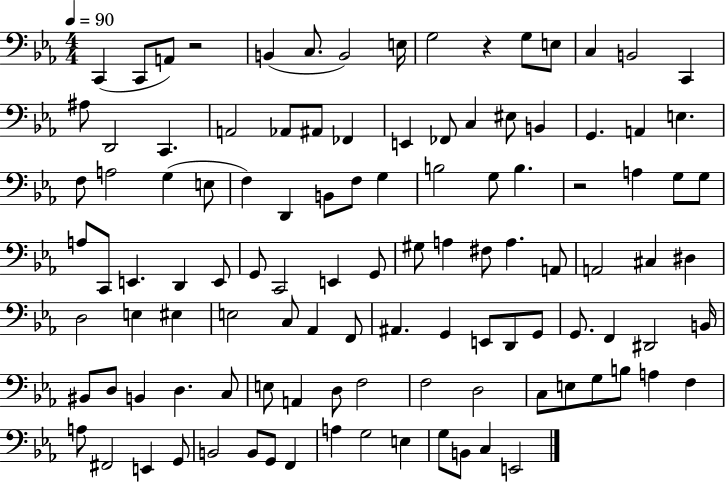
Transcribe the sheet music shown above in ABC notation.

X:1
T:
M:4/4
L:1/8
Q:1/4=90
K:Eb clef=bass
(C,,2 C,, =A,,) z4 | (=B,,2 C,3/2 =B,,4) =E,/2 | G,4 z2 G, =E, | C,2 =B,,4 C,,2 |
^A, D,,4 C,,3 | =A,,4 _A,, ^A,, _F,,2 | =E,,2 _F,, C,2 ^E, =B,,2 | G,,3 =A,,2 =E,3 |
F, =A,4 (G,2 =E, | F,2) D,,2 =B,, F, G,2 | =B,4 G, =B,3 | z4 =A,2 G, G, |
=A, C,, =E,,3 D,,2 =E,, | G,, C,,4 =E,,2 G,, | ^G, =A,2 ^F, =A,3 =A,, | =A,,4 ^C,2 ^D,2 |
D,4 =E,2 ^E,2 | =E,4 C, A,,2 F,, | ^A,,3 G,,2 =E,, D,, G,, | G,,3/2 F,,2 ^D,,4 =B,,/2 |
^B,, D, =B,,2 D,3 C, | =E, =A,,2 D, F,4 | F,4 D,4 | C, =E, G, =B, =A,2 F,2 |
=A, ^F,,4 =E,,2 G,, | =B,,4 =B,, G,, F,,2 | =A,2 G,4 =E,2 | G, =B,, C,2 =E,,4 |]